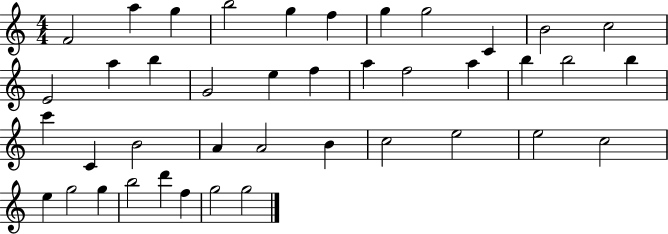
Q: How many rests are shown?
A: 0